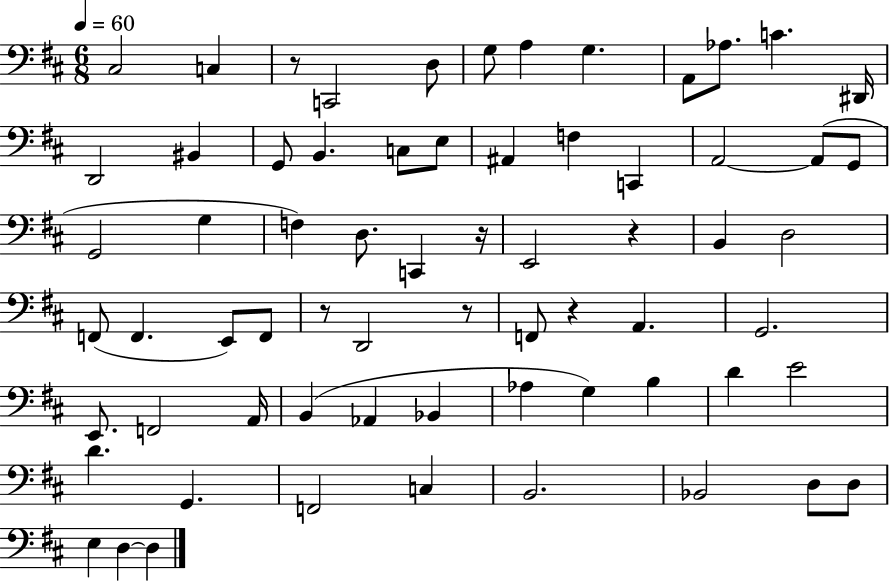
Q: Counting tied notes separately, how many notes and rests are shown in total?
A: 67